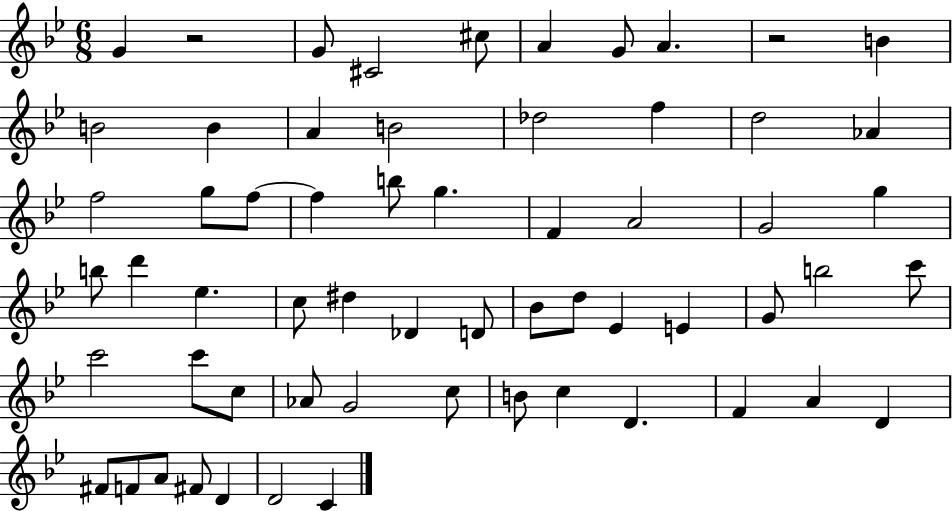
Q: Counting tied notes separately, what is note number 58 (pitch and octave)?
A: D4